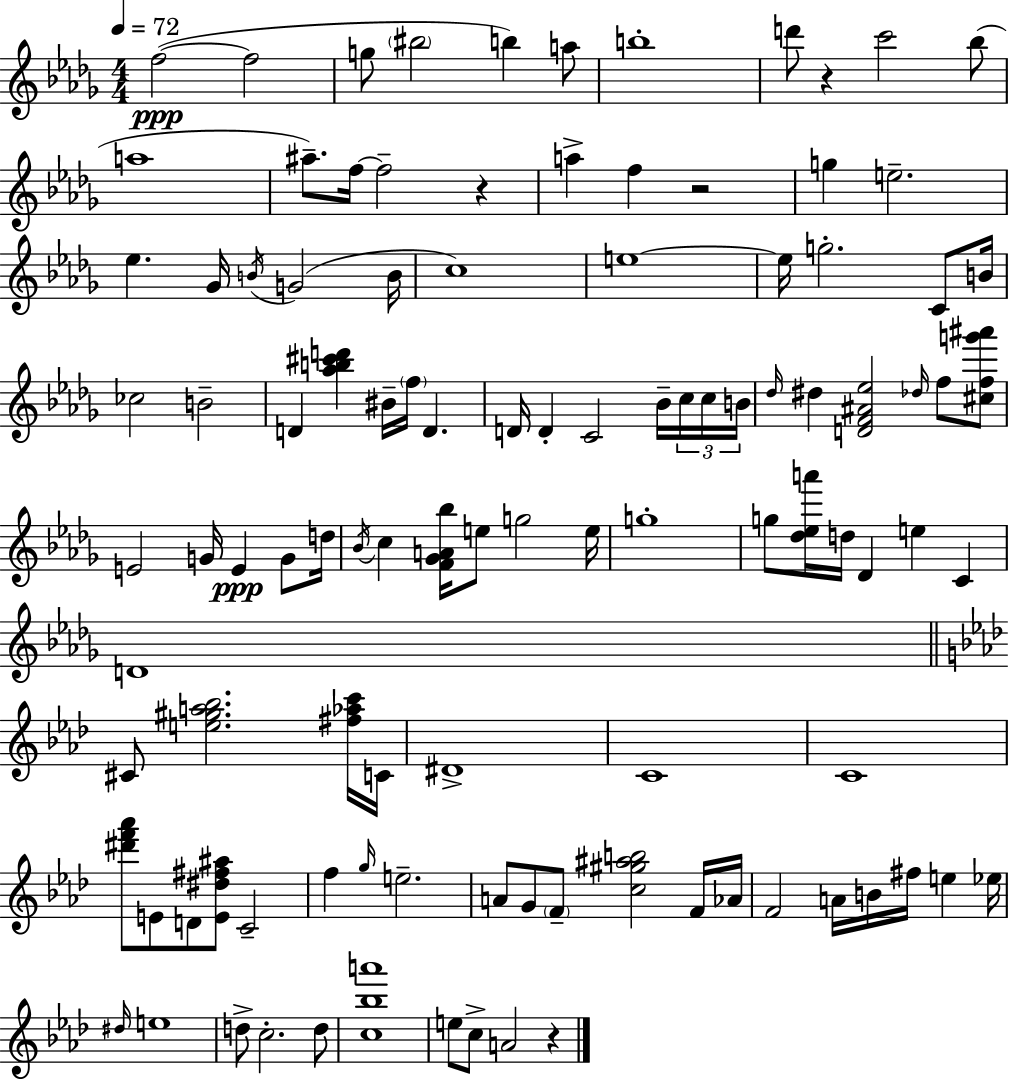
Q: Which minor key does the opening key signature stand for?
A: Bb minor